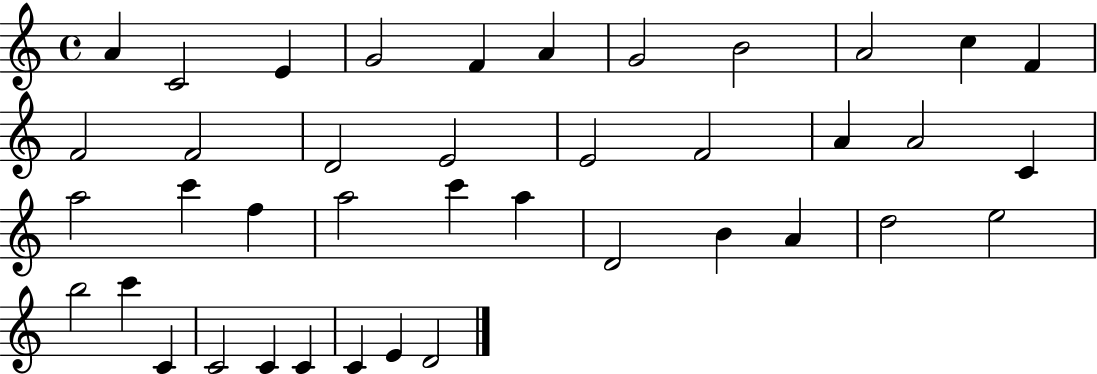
A4/q C4/h E4/q G4/h F4/q A4/q G4/h B4/h A4/h C5/q F4/q F4/h F4/h D4/h E4/h E4/h F4/h A4/q A4/h C4/q A5/h C6/q F5/q A5/h C6/q A5/q D4/h B4/q A4/q D5/h E5/h B5/h C6/q C4/q C4/h C4/q C4/q C4/q E4/q D4/h